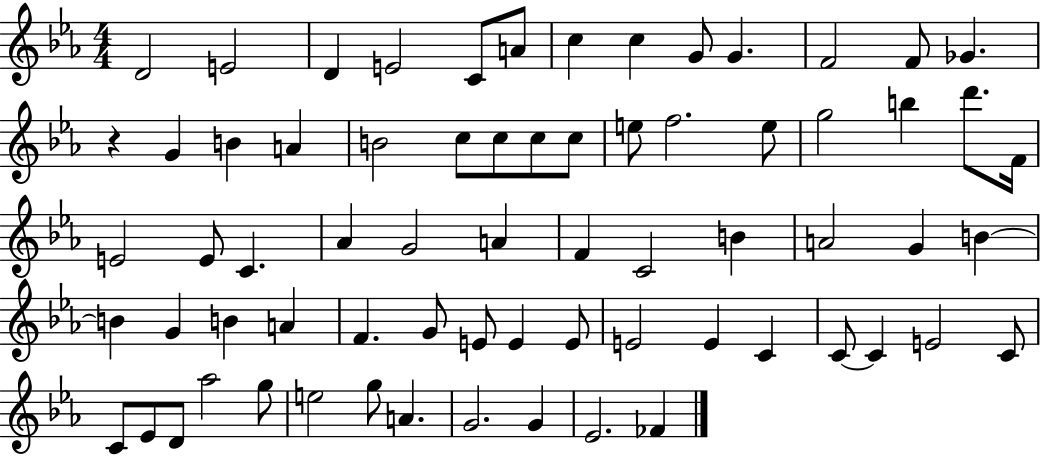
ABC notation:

X:1
T:
M:4/4
L:1/8
K:Eb
D4 =E4 | D2 =E4 C =A | c2 c2 G G3 | F4 F _G3 |
z2 G2 =B2 =A2 | =B4 c c c c | =e f6 =e | g4 =b2 d'3/2 F/2 |
=E4 =E C3 | A2 G4 =A2 | F2 C4 =B2 | =A4 G2 =B2- |
=B2 G2 =B2 =A2 | F3 G =E =E2 =E | =E4 =E2 C2 | C- C2 =E4 C |
C E D a4 g | =e4 g =A3 | G6 G2 | E6 _F2 |]